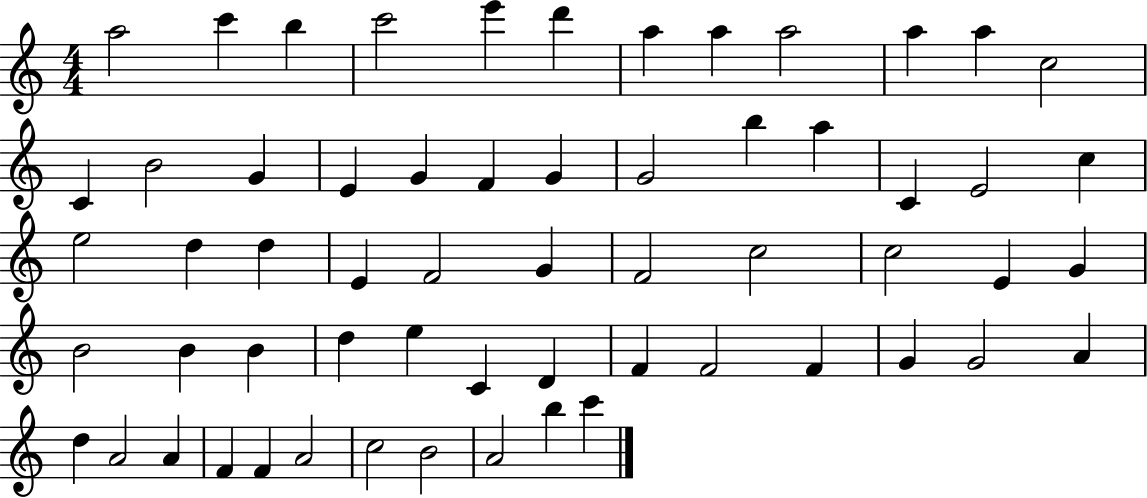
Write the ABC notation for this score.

X:1
T:
M:4/4
L:1/8
K:C
a4 c'2 b2 | c'4 e'2 d'2 | a2 a2 a4 | a2 a2 c4 |
C2 B4 G2 | E2 G2 F2 G2 | G4 b2 a2 | C2 E4 c2 |
e4 d2 d2 | E2 F4 G2 | F4 c4 | c4 E2 G2 |
B4 B2 B2 | d2 e2 C2 D2 | F2 F4 F2 | G2 G4 A2 |
d2 A4 A2 | F2 F2 A4 | c4 B4 | A4 b2 c'2 |]